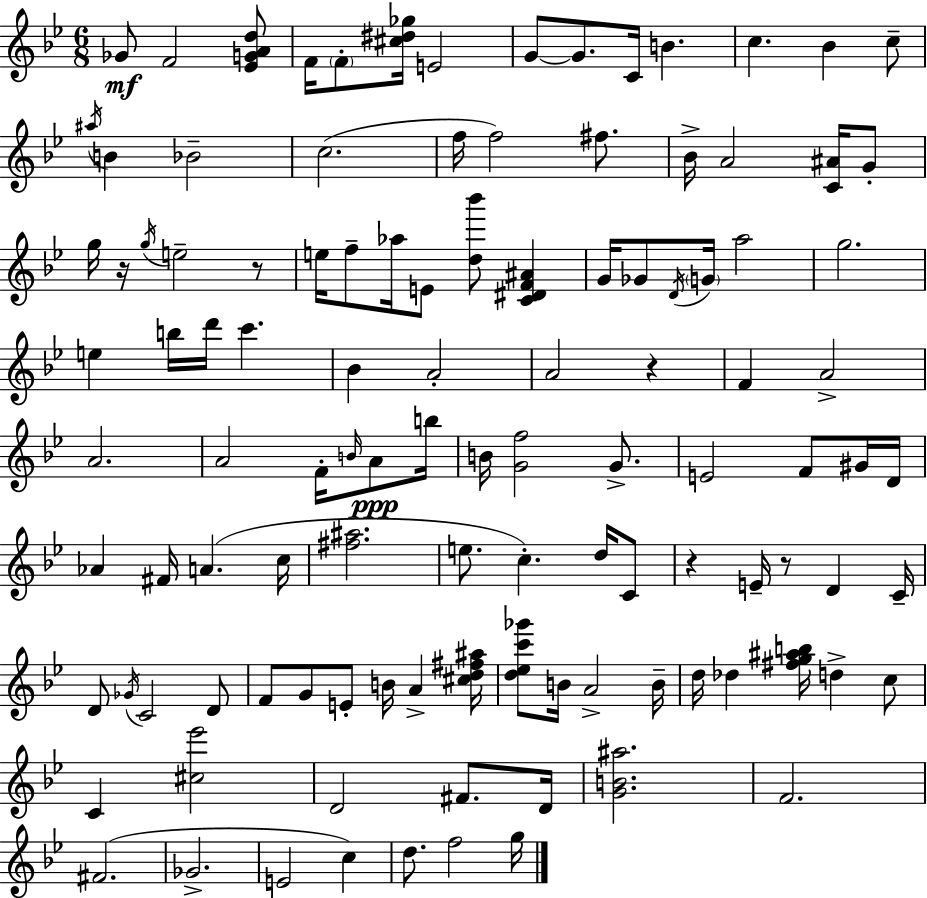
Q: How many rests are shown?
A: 5